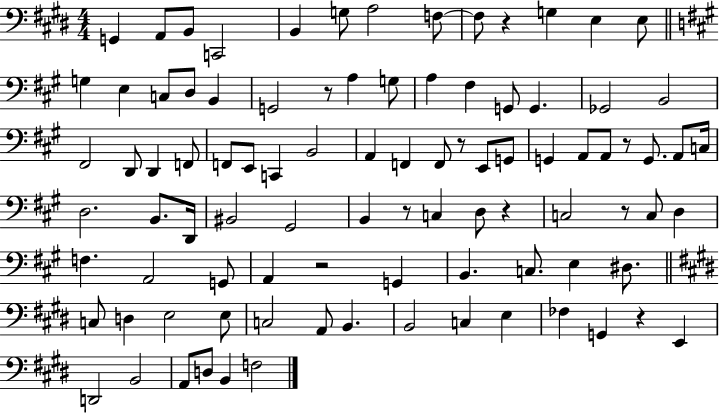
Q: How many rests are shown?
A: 9